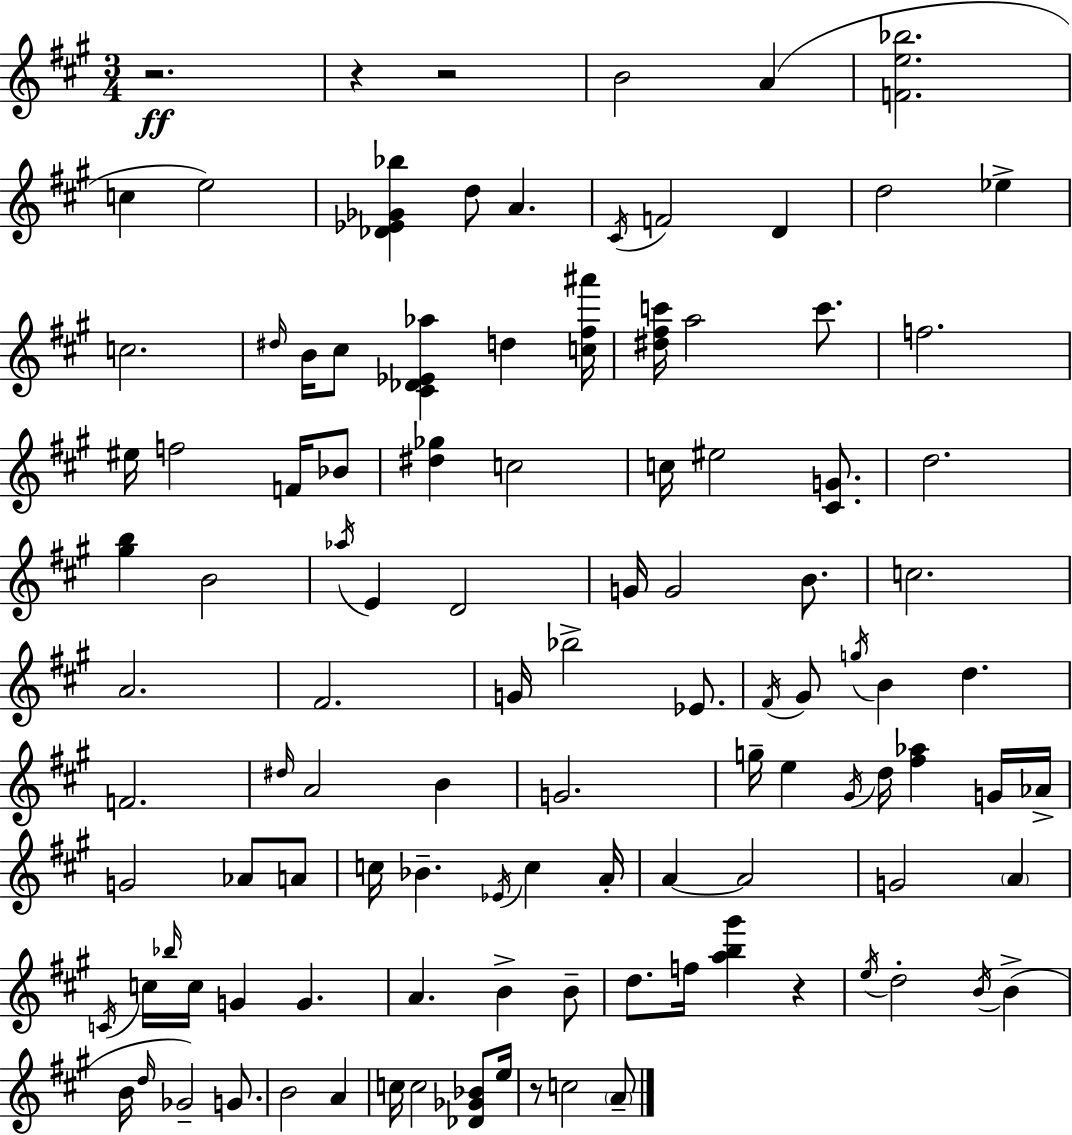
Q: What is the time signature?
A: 3/4